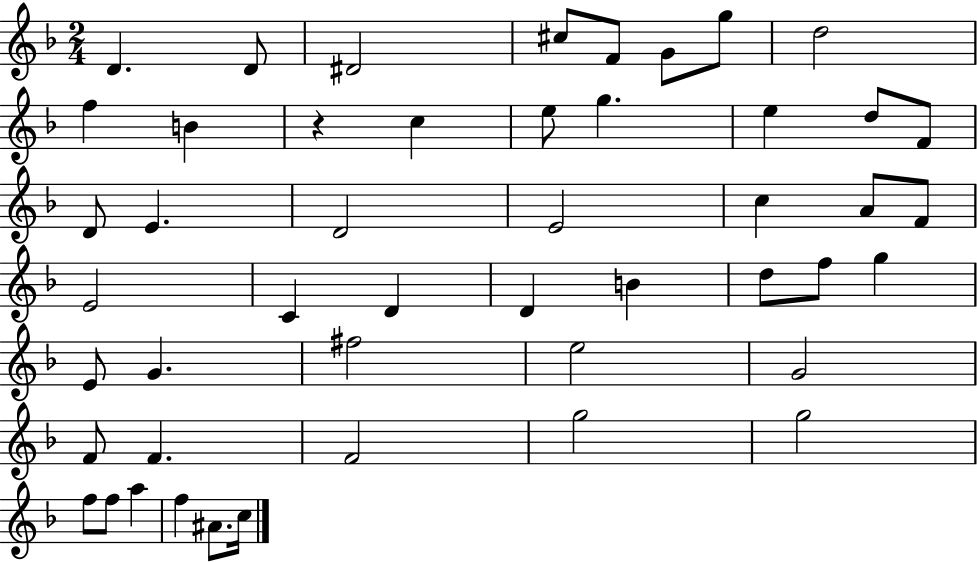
{
  \clef treble
  \numericTimeSignature
  \time 2/4
  \key f \major
  d'4. d'8 | dis'2 | cis''8 f'8 g'8 g''8 | d''2 | \break f''4 b'4 | r4 c''4 | e''8 g''4. | e''4 d''8 f'8 | \break d'8 e'4. | d'2 | e'2 | c''4 a'8 f'8 | \break e'2 | c'4 d'4 | d'4 b'4 | d''8 f''8 g''4 | \break e'8 g'4. | fis''2 | e''2 | g'2 | \break f'8 f'4. | f'2 | g''2 | g''2 | \break f''8 f''8 a''4 | f''4 ais'8. c''16 | \bar "|."
}